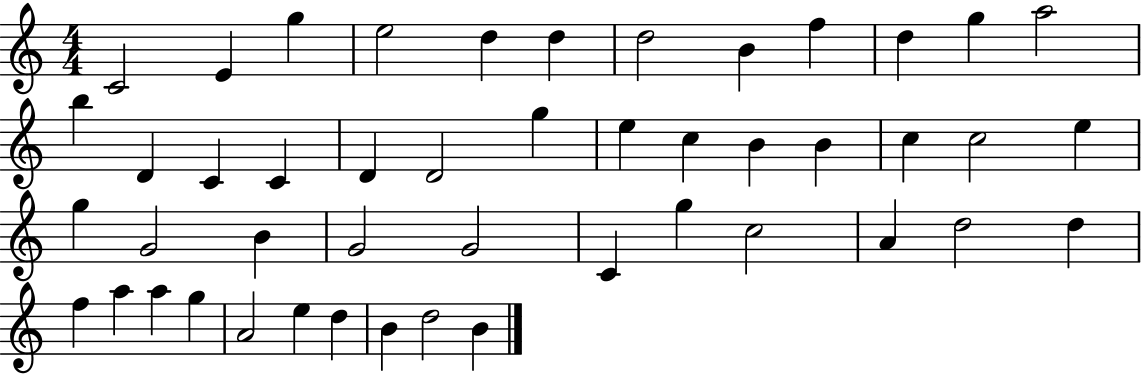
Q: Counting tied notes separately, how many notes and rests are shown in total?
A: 47